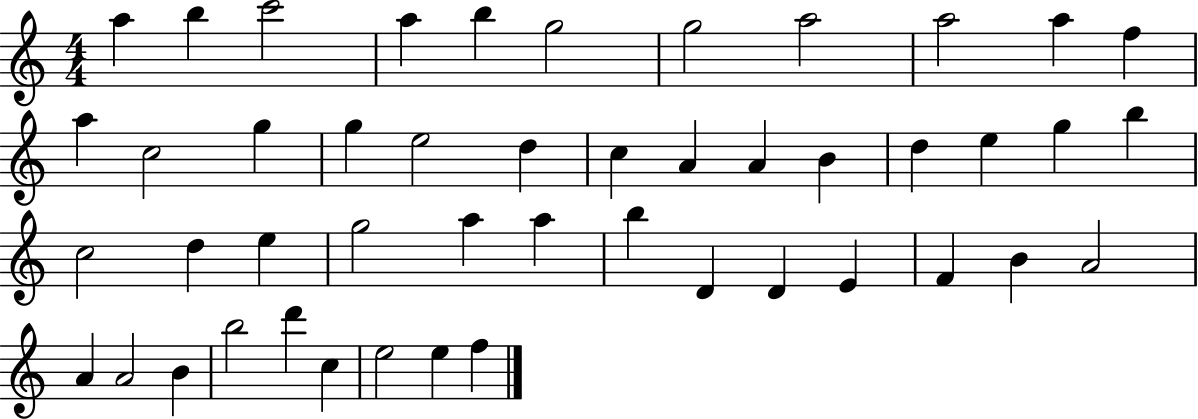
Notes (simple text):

A5/q B5/q C6/h A5/q B5/q G5/h G5/h A5/h A5/h A5/q F5/q A5/q C5/h G5/q G5/q E5/h D5/q C5/q A4/q A4/q B4/q D5/q E5/q G5/q B5/q C5/h D5/q E5/q G5/h A5/q A5/q B5/q D4/q D4/q E4/q F4/q B4/q A4/h A4/q A4/h B4/q B5/h D6/q C5/q E5/h E5/q F5/q